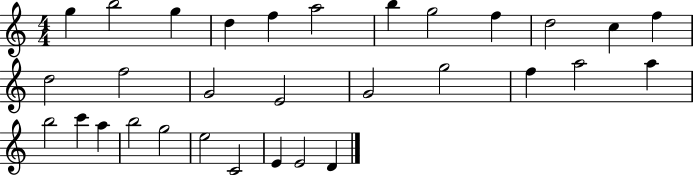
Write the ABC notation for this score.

X:1
T:
M:4/4
L:1/8
K:C
g2 b4 g2 | d2 f2 a4 | b2 g4 f2 | d4 c2 f2 |
d4 f4 | G4 E4 | G4 g4 | f2 a4 a2 |
b4 c'2 a2 | b4 g4 | e4 C4 | E2 E4 D2 |]